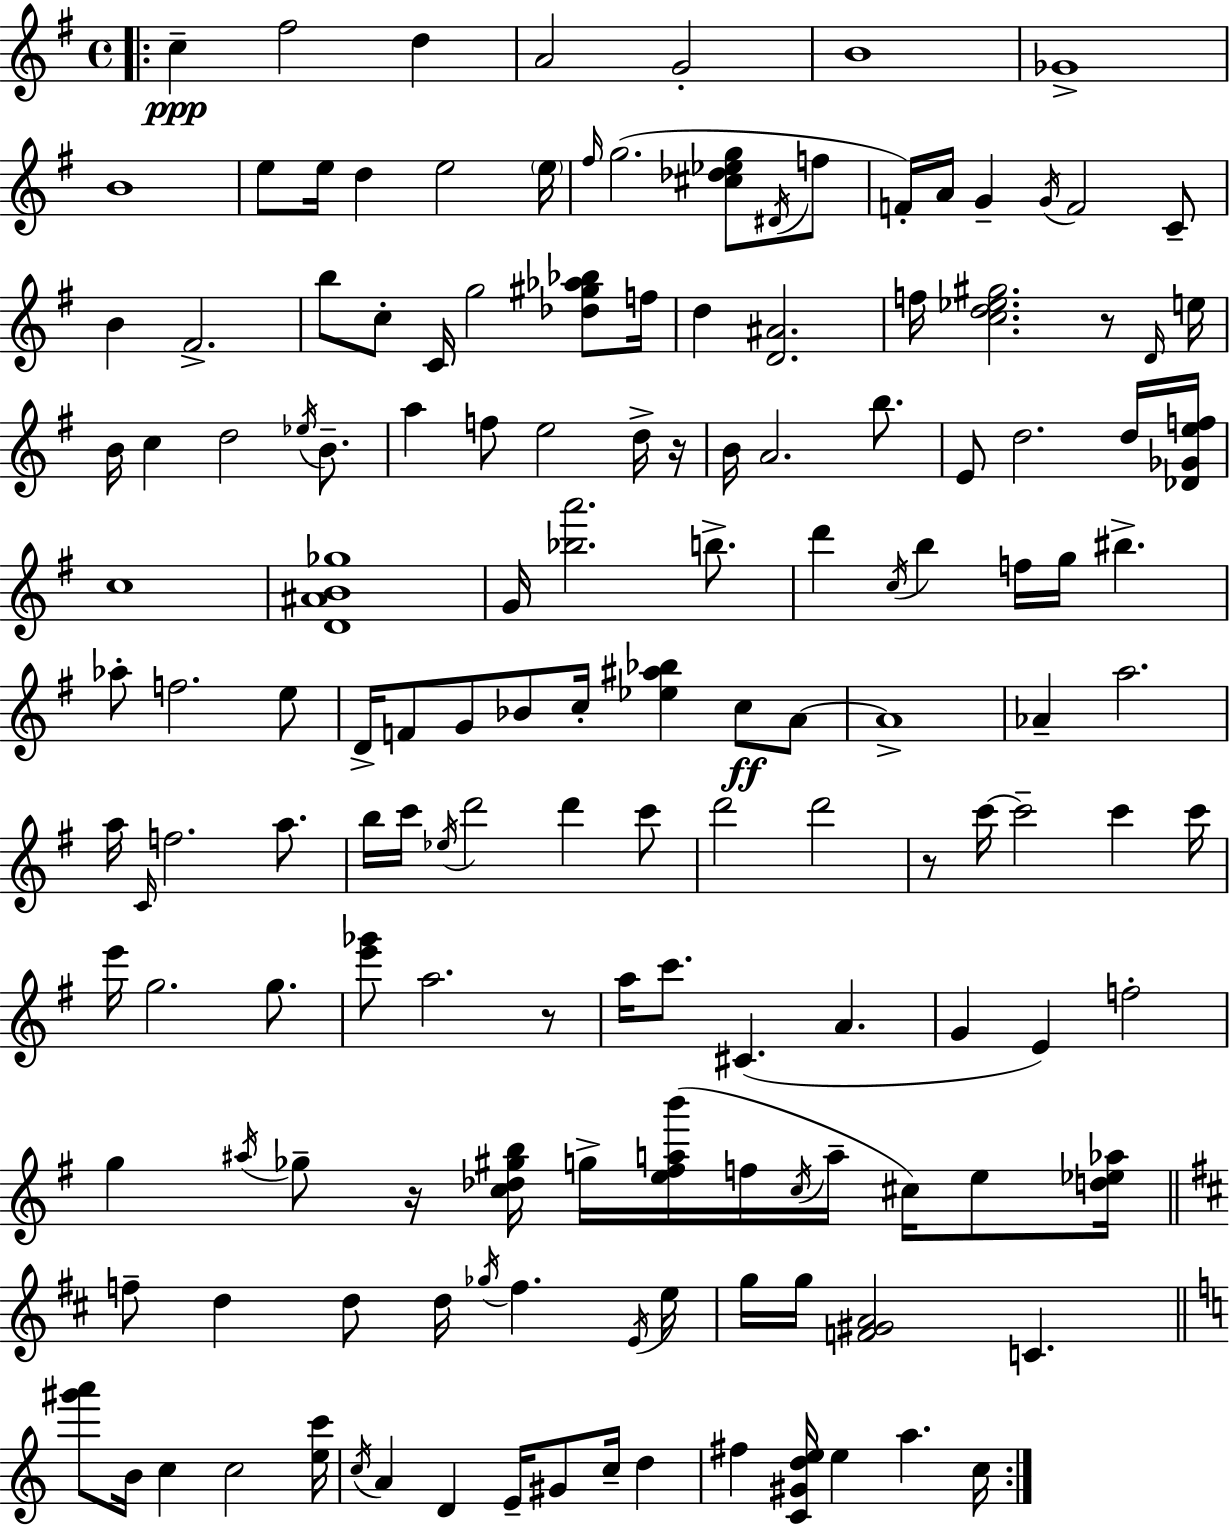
{
  \clef treble
  \time 4/4
  \defaultTimeSignature
  \key g \major
  \repeat volta 2 { \bar ".|:" c''4--\ppp fis''2 d''4 | a'2 g'2-. | b'1 | ges'1-> | \break b'1 | e''8 e''16 d''4 e''2 \parenthesize e''16 | \grace { fis''16 } g''2.( <cis'' des'' ees'' g''>8 \acciaccatura { dis'16 } f''8 | f'16-.) a'16 g'4-- \acciaccatura { g'16 } f'2 c'8-- | \break b'4 fis'2.-> | b''8 c''8-. c'16 g''2 <des'' gis'' aes'' bes''>8 f''16 | d''4 <d' ais'>2. | f''16 <c'' d'' ees'' gis''>2. r8 \grace { d'16 } e''16 | \break b'16 c''4 d''2 \acciaccatura { ees''16 } b'8.-- | a''4 f''8 e''2 d''16-> r16 | b'16 a'2. b''8. | e'8 d''2. d''16 <des' ges' e'' f''>16 | \break c''1 | <d' ais' b' ges''>1 | g'16 <bes'' a'''>2. b''8.-> | d'''4 \acciaccatura { c''16 } b''4 f''16 g''16 bis''4.-> | \break aes''8-. f''2. e''8 | d'16-> f'8 g'8 bes'8 c''16-. <ees'' ais'' bes''>4 c''8\ff a'8~ | a'1-> | aes'4-- a''2. | \break a''16 \grace { c'16 } f''2. a''8. | b''16 c'''16 \acciaccatura { ees''16 } d'''2 d'''4 c'''8 | d'''2 d'''2 | r8 c'''16~ c'''2-- c'''4 c'''16 | \break e'''16 g''2. g''8. | <e''' ges'''>8 a''2. r8 | a''16 c'''8. cis'4.( a'4. | g'4 e'4) f''2-. | \break g''4 \acciaccatura { ais''16 } ges''8-- r16 <c'' des'' gis'' b''>16 g''16-> <e'' fis'' a'' b'''>16( f''16 \acciaccatura { c''16 } a''16-- cis''16) e''8 <d'' ees'' aes''>16 | \bar "||" \break \key d \major f''8-- d''4 d''8 d''16 \acciaccatura { ges''16 } f''4. \acciaccatura { e'16 } e''16 | g''16 g''16 <f' gis' a'>2 c'4. | \bar "||" \break \key c \major <gis''' a'''>8 b'16 c''4 c''2 <e'' c'''>16 | \acciaccatura { c''16 } a'4 d'4 e'16-- gis'8 c''16-- d''4 | fis''4 <c' gis' d'' e''>16 e''4 a''4. c''16 | }
}